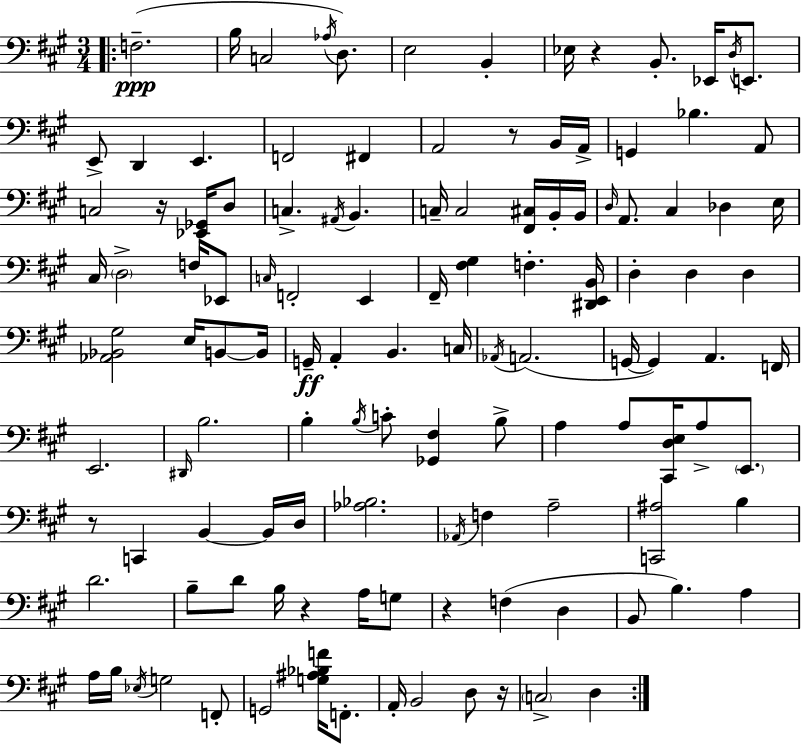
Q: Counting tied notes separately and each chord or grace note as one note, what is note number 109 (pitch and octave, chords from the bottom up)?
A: F2